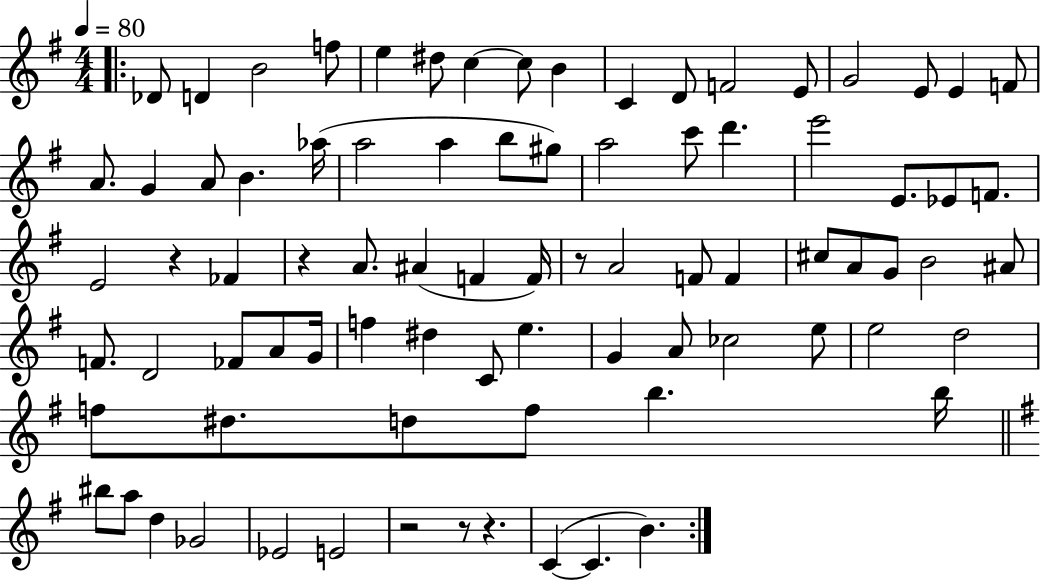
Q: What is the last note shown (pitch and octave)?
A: B4